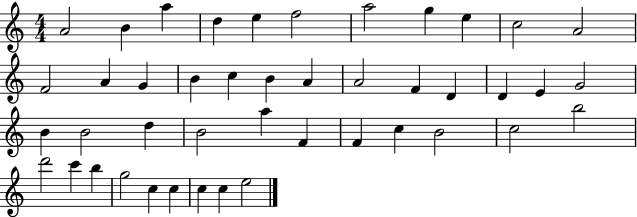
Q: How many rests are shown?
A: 0